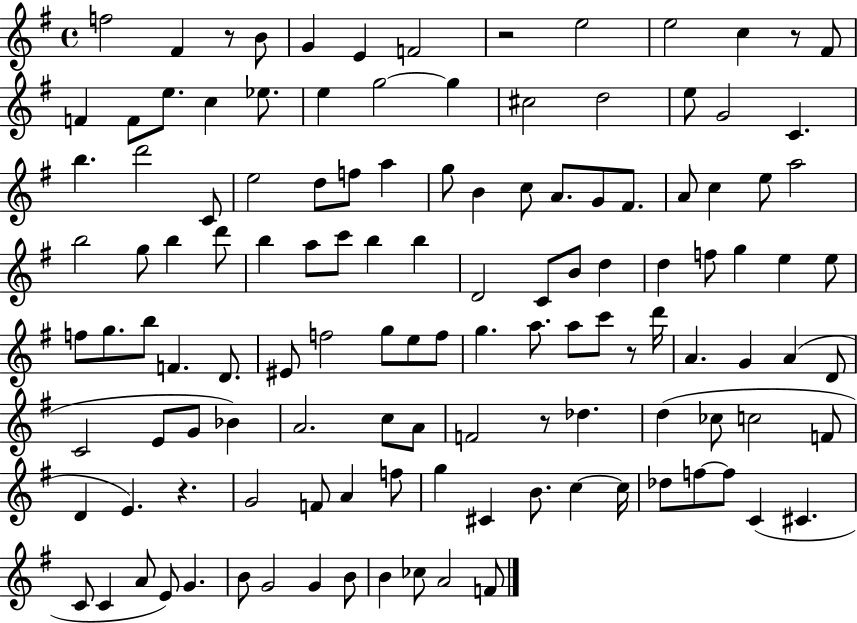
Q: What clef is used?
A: treble